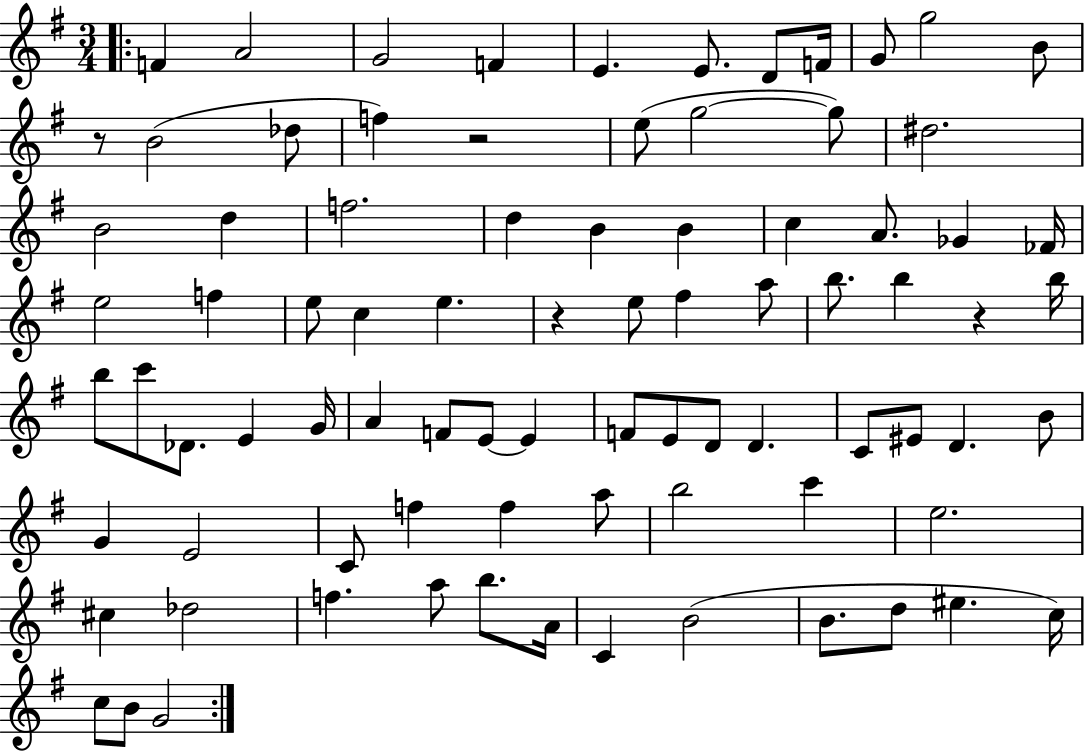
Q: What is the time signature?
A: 3/4